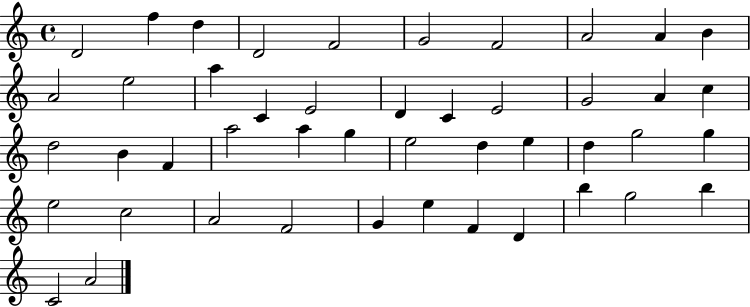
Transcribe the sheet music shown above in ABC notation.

X:1
T:
M:C
L:1/8
K:C
D4 f2 d2 | D4 F4 | G4 F4 | A4 A2 B2 |
A4 e4 | a2 C2 E4 | D2 C2 E4 | G4 A2 c2 |
d4 B2 F2 | a4 a2 g2 | e4 d2 e2 | d2 g4 g2 |
e4 c4 | A4 F4 | G2 e2 F2 D2 | b2 g4 b2 |
C4 A4 |]